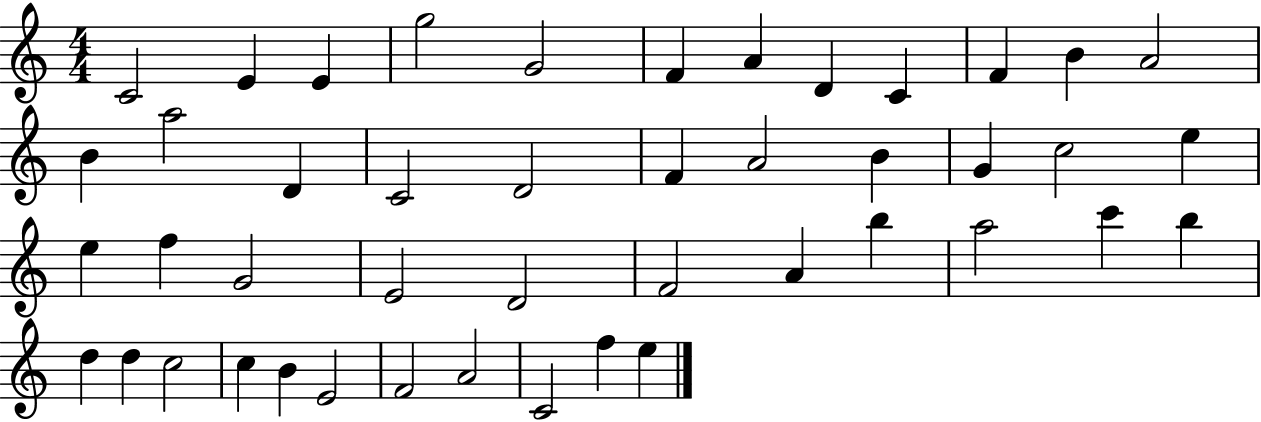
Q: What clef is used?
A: treble